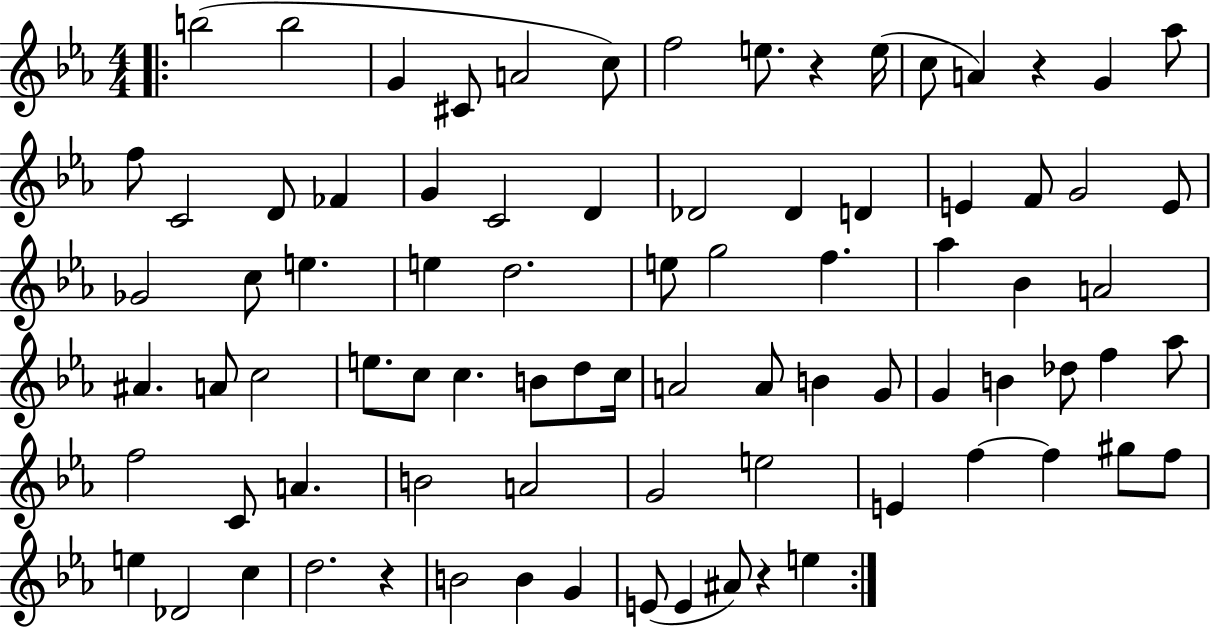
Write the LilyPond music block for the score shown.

{
  \clef treble
  \numericTimeSignature
  \time 4/4
  \key ees \major
  \repeat volta 2 { \bar ".|:" b''2( b''2 | g'4 cis'8 a'2 c''8) | f''2 e''8. r4 e''16( | c''8 a'4) r4 g'4 aes''8 | \break f''8 c'2 d'8 fes'4 | g'4 c'2 d'4 | des'2 des'4 d'4 | e'4 f'8 g'2 e'8 | \break ges'2 c''8 e''4. | e''4 d''2. | e''8 g''2 f''4. | aes''4 bes'4 a'2 | \break ais'4. a'8 c''2 | e''8. c''8 c''4. b'8 d''8 c''16 | a'2 a'8 b'4 g'8 | g'4 b'4 des''8 f''4 aes''8 | \break f''2 c'8 a'4. | b'2 a'2 | g'2 e''2 | e'4 f''4~ f''4 gis''8 f''8 | \break e''4 des'2 c''4 | d''2. r4 | b'2 b'4 g'4 | e'8( e'4 ais'8) r4 e''4 | \break }
}